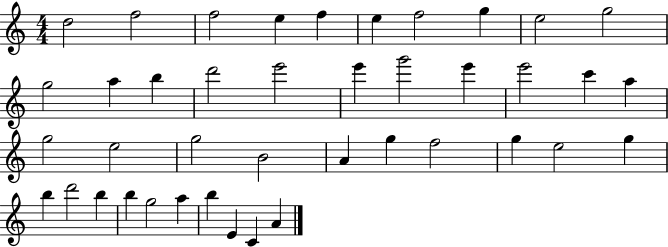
X:1
T:
M:4/4
L:1/8
K:C
d4 f4 | f4 e2 f2 | e2 f4 g2 | e4 g4 |
g4 a2 b2 | d'4 e'4 | e'2 g'4 e'2 | e'4 c'2 a2 |
g4 e4 | g4 B4 | A2 g2 f4 | g2 e4 g2 |
b2 d'4 b2 | b2 g4 a2 | b2 E2 C2 A2 |]